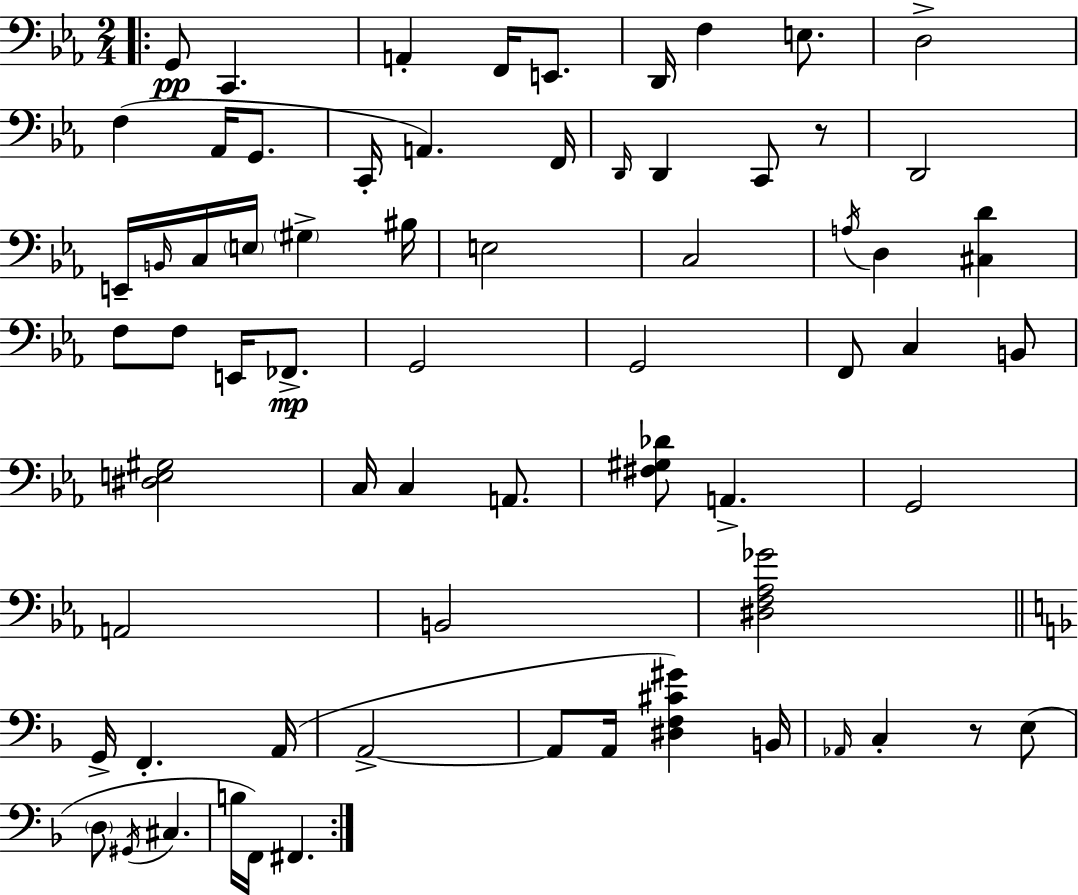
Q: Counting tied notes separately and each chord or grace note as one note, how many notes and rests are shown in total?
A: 68